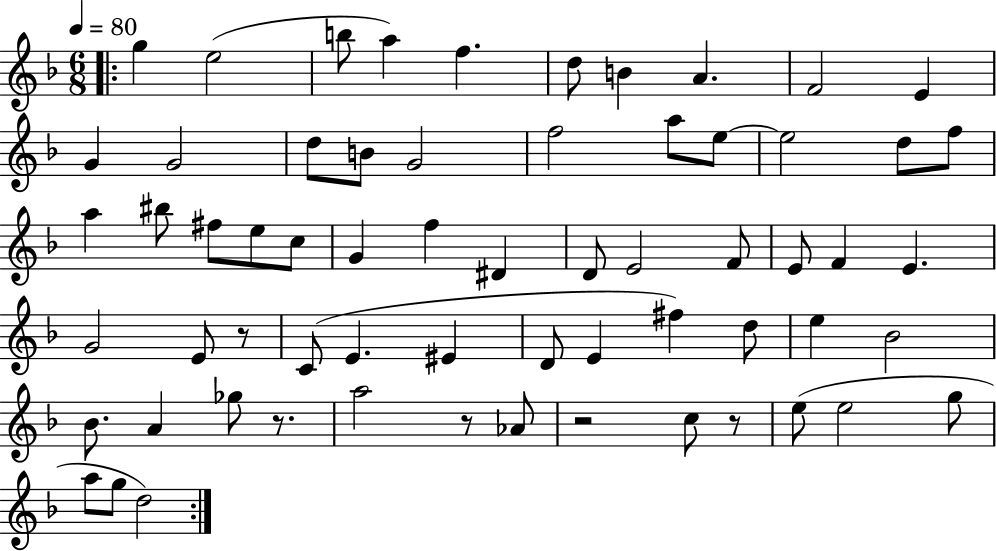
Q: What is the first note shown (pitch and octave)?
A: G5